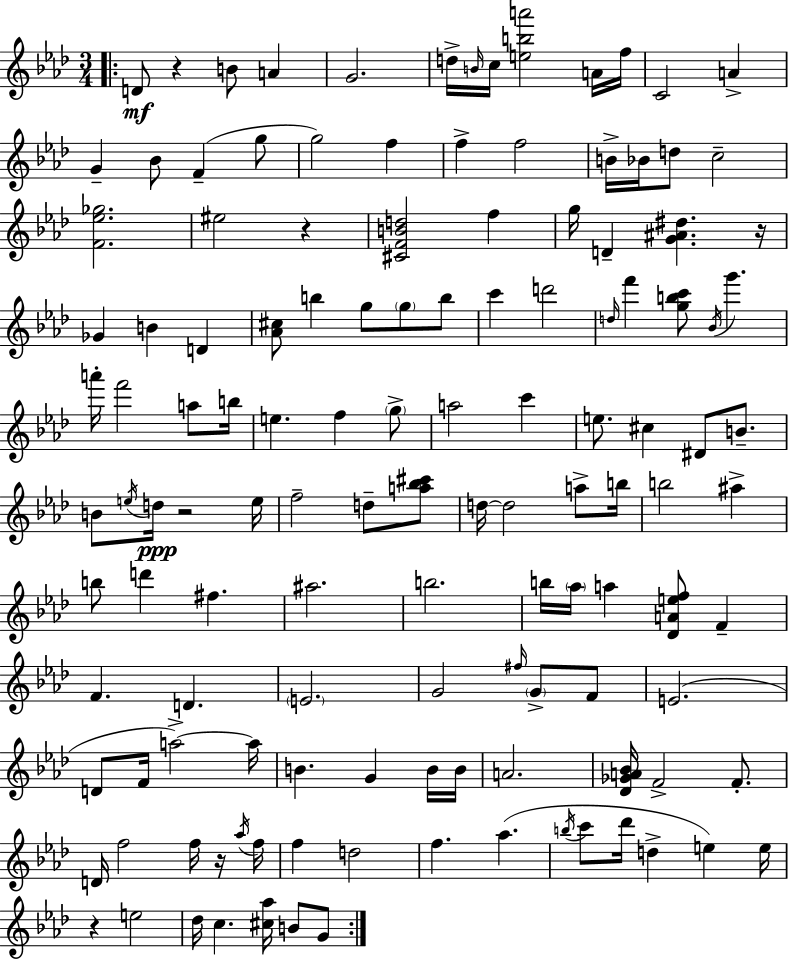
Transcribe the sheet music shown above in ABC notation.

X:1
T:
M:3/4
L:1/8
K:Fm
|: !mf!=D z2 =B =A2 | G6 | !accent!=d/2 {=B/2} c/2 [=e=b=a']4 =A/2 f/2 | C4 !accent!=A2 |
!tenuto!G2 B (!tenuto!F2 g | g4) f2 | !accent!f2 f4 | !accent!=B/2 _B/2 =d !tenuto!c4 |
[Fe_g]6 | ^e4 z2 | [^CF=B=d]4 f2 | g/2 !tenuto!=D2 [G^A^d]3 z/2 |
_G2 =B2 =D2 | [A^c] =b2 g g =b | c'2 =d'4 | {=d/2} f'2 [g=bc'] {/_B/2} g'3 |
.=a'/2 f'4 =a =b/2 | =e3 f2 !accent!g | =a4 c'2 | =e3/2 ^c2 ^D !tenuto!=B3/2 |
=B {/=e/2} !ppp!=d/2 z4 =e/2 | !tenuto!f4 !tenuto!=d [=ab^c'] | =d/2- =d4 !accent!=a =b/2 | =b4 !accent!^a2 |
=b =d'2 ^f3 | ^a6 | =b6 | =b/2 a/2 =a2 [D=A=ef] !tenuto!F2 |
F3 =D3 | =E6 | G4 {^f/2} !accent!G =F | (=E6 |
=D F/2 !accent!=a4-) =a/2 | =B3 G2 =B/2 =B/2 | =A6 | [D_G=AB]/2 !accent!F4 .F3/2 |
=D/2 f4 f/2 z/2 {/a/2} f/2 | f2 =d4 | f3 (a3 | {/=b/2} c' d'/2 !accent!=d2 =e2) =e/2 |
z2 =e4 | d/2 c3 [^ca]/2 =B G :|